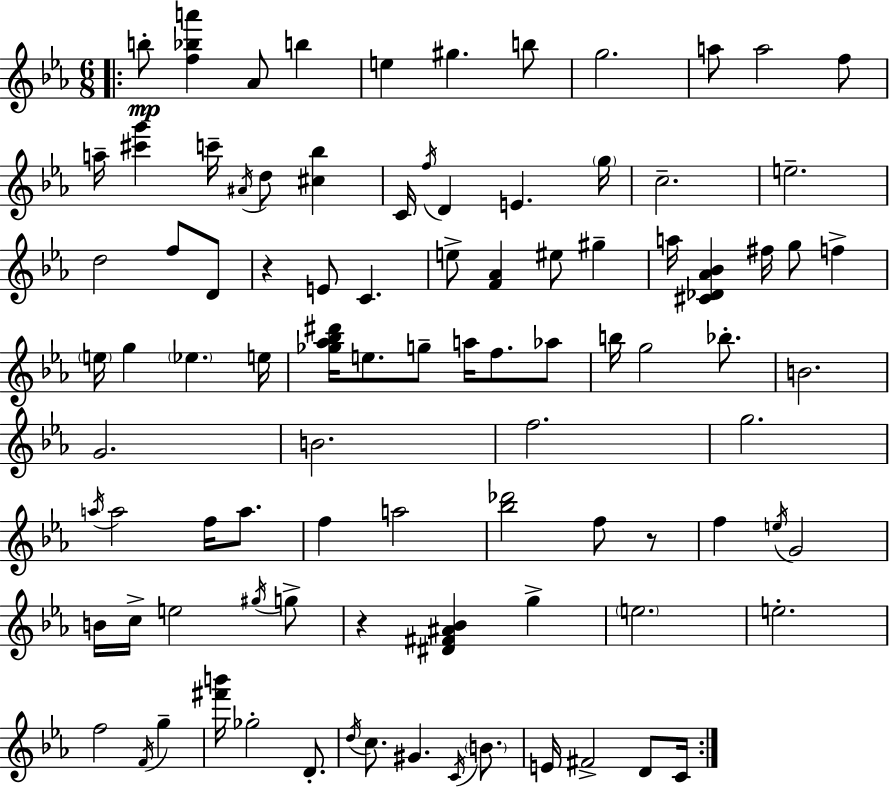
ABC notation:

X:1
T:
M:6/8
L:1/8
K:Cm
|: !mp!.=b [f_b=a']2 _A =b2 | =e2 ^g3 =b | g6 | =a =a4 f |
!tenuto!=a/2 [^c'g']2 !tenuto!=c'/2 {/^A/2} d [^cb]2 | C/2 {/f/2} D2 =E3 g/2 | !tenuto!c6 | !tenuto!=e6 |
d4 f D | z2 =E C3 | !accent!=e [FA]2 ^e !tenuto!^g2 | =a/2 [^C_D_AB]2 ^f/2 g !accent!=f2 |
=e/2 g2 _e3 =e/2 | [_gab^d']/2 =e3/2 !tenuto!=g =a/2 f3/2 _a | =b/2 g4 ._b3/2 | =B6 |
G6 | =B6 | f6 | g6 |
{/=a/2} =a4 f/2 =a3/2 | f2 =a4 | [b_d']4 f z | f2 {/=e/2} G4 |
=B/2 !accent!c/2 =e4 {/^g/2} !accent!=g | z2 [^D^F^AB]2 !accent!g2 | =e6 | .=e6 |
f4 {/F/2} !tenuto!g2 | [^f'=b']/2 ._g4 .D3/2 | {/d/2} c3/2 ^G3 {/C/2} =B3/2 | =E/2 !accent!^F4 D C/2 :|